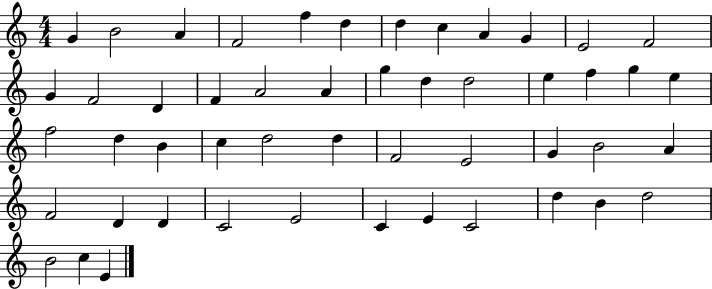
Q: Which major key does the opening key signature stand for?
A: C major